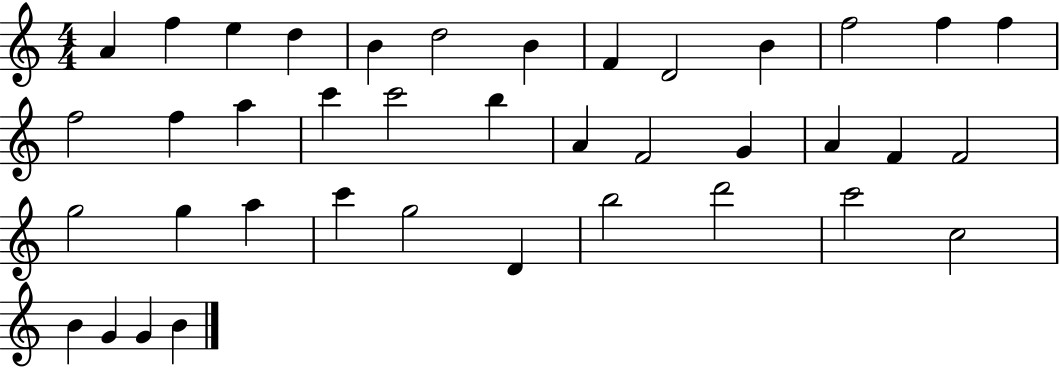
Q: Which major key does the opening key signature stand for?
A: C major